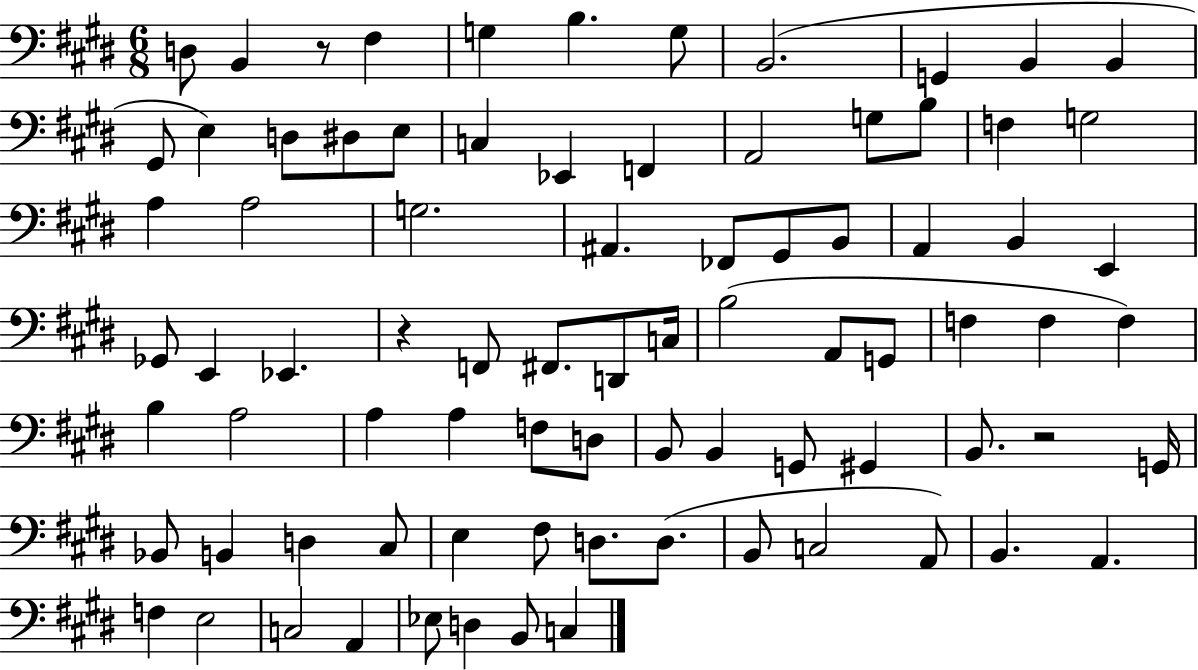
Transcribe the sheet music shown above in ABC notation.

X:1
T:
M:6/8
L:1/8
K:E clef=bass
=D, B,,2 z F,2 | =G,2 B,3 =G, | (B,,6 | =G,,2 B,,2 B,,2 |
G,, E,2) =D, ^D, E, | =C,2 _E,,2 =F,,2 | A,,4 =G, B, | =F,2 =G,4 |
A,2 A,4 | =G,6 | ^A,,3 _F,, G,, B,, | A,,2 B,,2 E,,2 |
_G,, E,,2 _E,,3 | z2 =F,, ^F,,3/2 =D,, =C,/2 | (B,4 A,, =G,, | =F,2 =F,2 =F,2) |
B,2 A,4 | A,2 A,2 =F, =D, | B,, B,,2 =G,, ^G,,2 | B,,3/2 z4 =G,,/2 |
_B,, =B,,2 =D,2 C, | E,2 F, =D,3/2 (=D,3/2 | B,, =C,4 A,,) | B,,3 A,,3 |
=F,2 E,4 | =C,4 A,,2 | _E, =D,2 B,, =C,2 |]